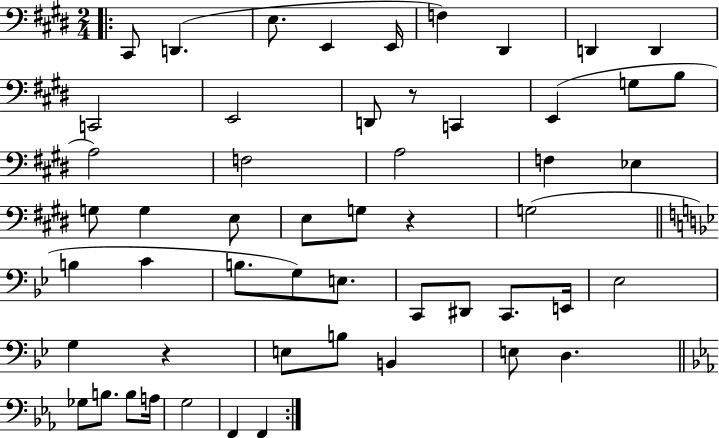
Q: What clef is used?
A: bass